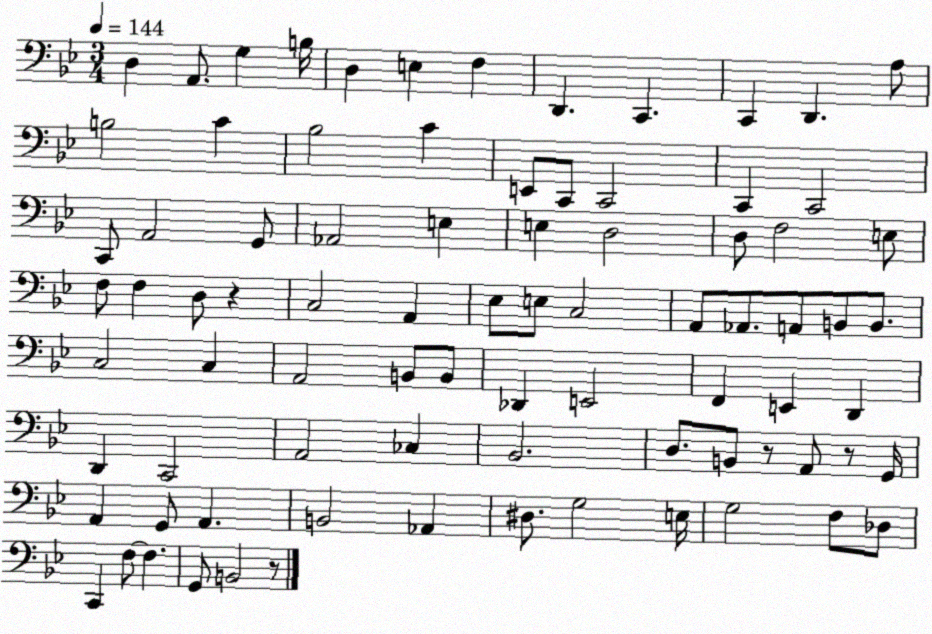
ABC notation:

X:1
T:
M:3/4
L:1/8
Q:1/4=144
K:Bb clef=bass
D,2 A,,3/2 G,2 =B,/2 | D,2 =E,2 F,2 | D,,3 C,,3 | C,,2 D,,3 A, |
=B,4 C2 | B,4 C2 | =E,, C,, C,,4 | C,,2 C,,4 |
C,, A,,4 G,, | _A,,4 =E,2 | =E,2 D,4 | D, F,4 =E, |
F, F,2 D, z2 | C,4 A,,2 | E, =E, C,4 | A,, _A,,3/2 =A,, =B,, =B,,3/2 |
C,4 C,2 | A,,4 =B,, =B,, | _D,,2 =E,,4 | F,,2 =E,,2 D,,2 |
D,,2 C,,4 | A,,4 _C,2 | B,,6 | D,3/2 =B,, z A,, z G,,/2 |
A,,2 G,, A,,3 | =B,,4 _A,,2 | ^D,3/2 G,4 =E,/2 | G,4 F, _D, |
C,,2 F,- F,3 | G,, =B,,4 z |]